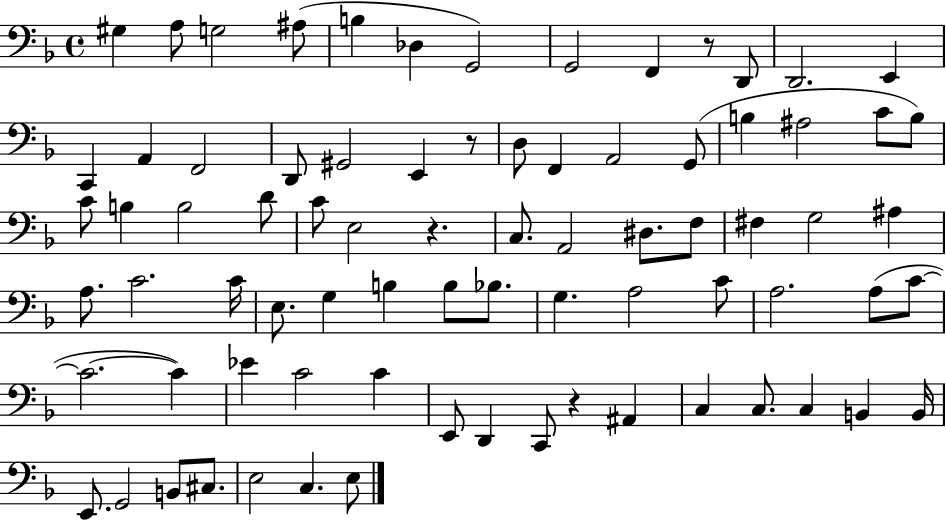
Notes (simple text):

G#3/q A3/e G3/h A#3/e B3/q Db3/q G2/h G2/h F2/q R/e D2/e D2/h. E2/q C2/q A2/q F2/h D2/e G#2/h E2/q R/e D3/e F2/q A2/h G2/e B3/q A#3/h C4/e B3/e C4/e B3/q B3/h D4/e C4/e E3/h R/q. C3/e. A2/h D#3/e. F3/e F#3/q G3/h A#3/q A3/e. C4/h. C4/s E3/e. G3/q B3/q B3/e Bb3/e. G3/q. A3/h C4/e A3/h. A3/e C4/e C4/h. C4/q Eb4/q C4/h C4/q E2/e D2/q C2/e R/q A#2/q C3/q C3/e. C3/q B2/q B2/s E2/e. G2/h B2/e C#3/e. E3/h C3/q. E3/e